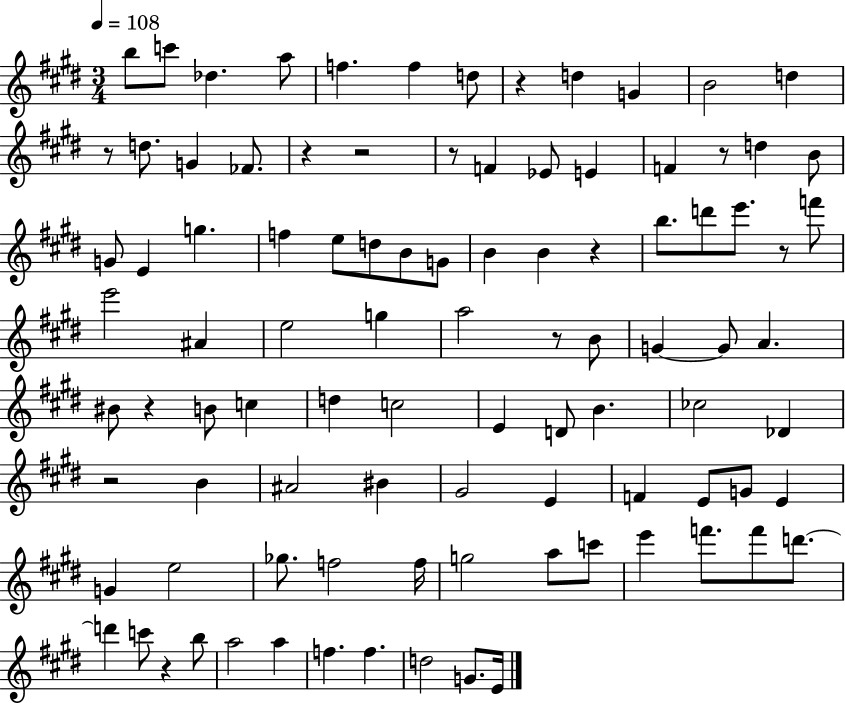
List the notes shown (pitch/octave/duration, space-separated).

B5/e C6/e Db5/q. A5/e F5/q. F5/q D5/e R/q D5/q G4/q B4/h D5/q R/e D5/e. G4/q Fb4/e. R/q R/h R/e F4/q Eb4/e E4/q F4/q R/e D5/q B4/e G4/e E4/q G5/q. F5/q E5/e D5/e B4/e G4/e B4/q B4/q R/q B5/e. D6/e E6/e. R/e F6/e E6/h A#4/q E5/h G5/q A5/h R/e B4/e G4/q G4/e A4/q. B#4/e R/q B4/e C5/q D5/q C5/h E4/q D4/e B4/q. Cb5/h Db4/q R/h B4/q A#4/h B#4/q G#4/h E4/q F4/q E4/e G4/e E4/q G4/q E5/h Gb5/e. F5/h F5/s G5/h A5/e C6/e E6/q F6/e. F6/e D6/e. D6/q C6/e R/q B5/e A5/h A5/q F5/q. F5/q. D5/h G4/e. E4/s